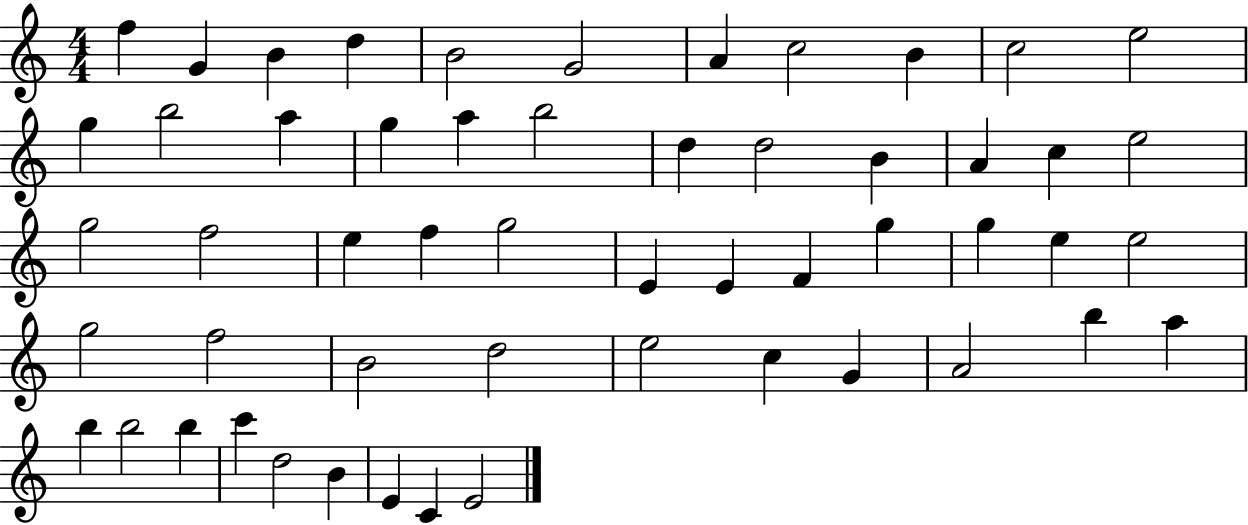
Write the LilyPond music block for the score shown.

{
  \clef treble
  \numericTimeSignature
  \time 4/4
  \key c \major
  f''4 g'4 b'4 d''4 | b'2 g'2 | a'4 c''2 b'4 | c''2 e''2 | \break g''4 b''2 a''4 | g''4 a''4 b''2 | d''4 d''2 b'4 | a'4 c''4 e''2 | \break g''2 f''2 | e''4 f''4 g''2 | e'4 e'4 f'4 g''4 | g''4 e''4 e''2 | \break g''2 f''2 | b'2 d''2 | e''2 c''4 g'4 | a'2 b''4 a''4 | \break b''4 b''2 b''4 | c'''4 d''2 b'4 | e'4 c'4 e'2 | \bar "|."
}